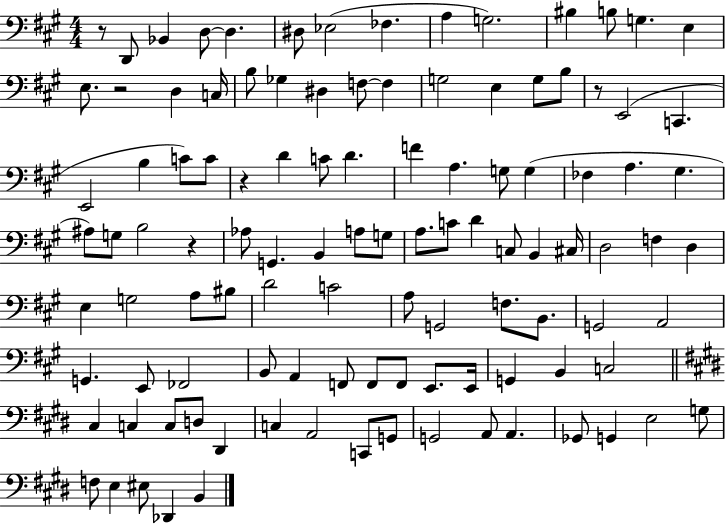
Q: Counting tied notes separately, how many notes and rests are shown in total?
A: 109